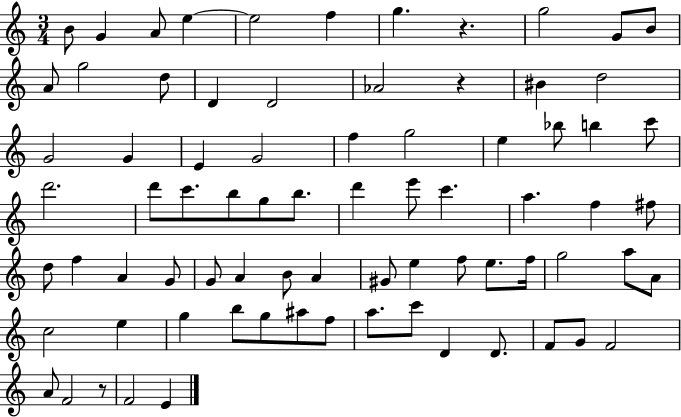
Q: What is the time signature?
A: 3/4